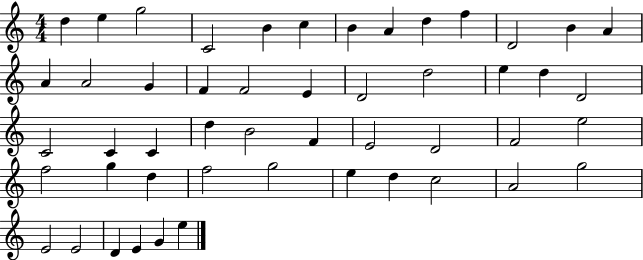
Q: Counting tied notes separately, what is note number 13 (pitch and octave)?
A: A4